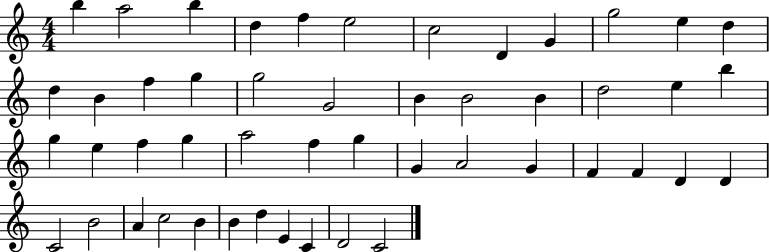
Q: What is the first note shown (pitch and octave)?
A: B5